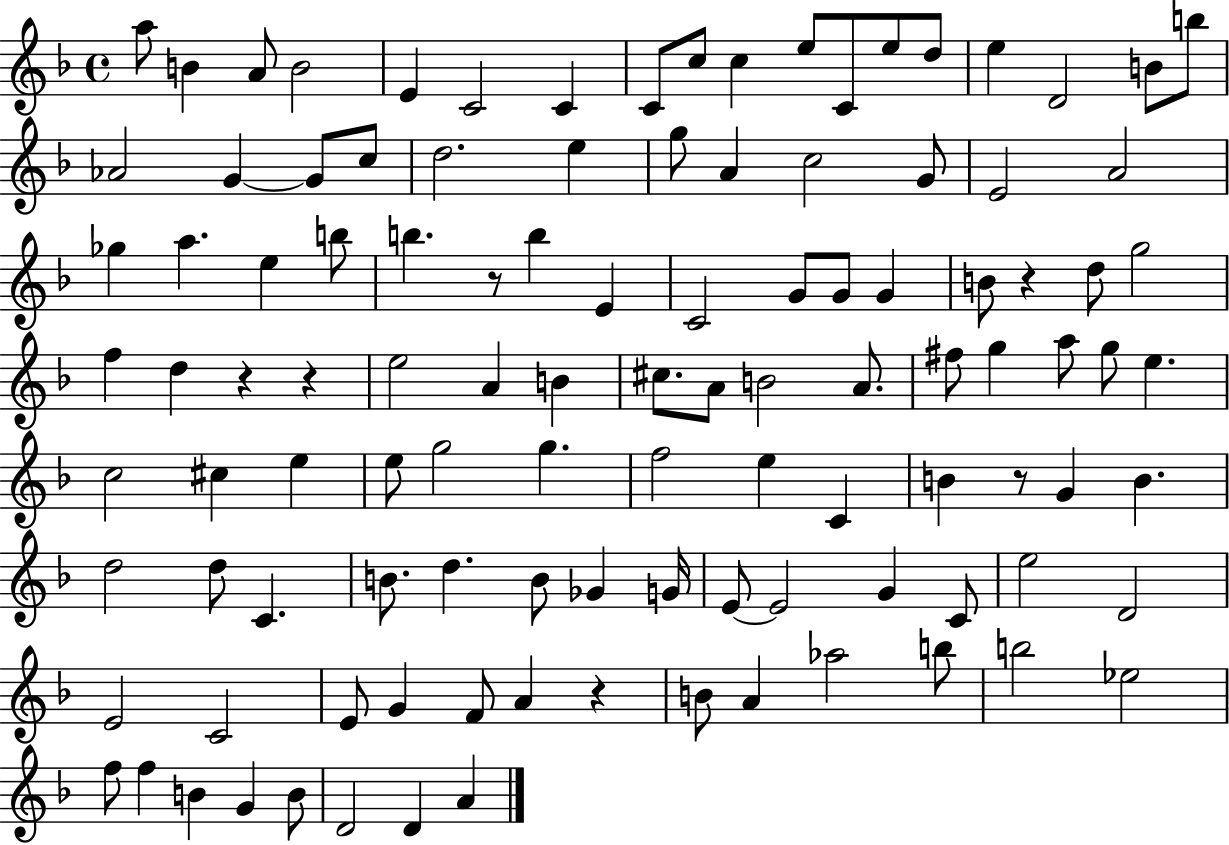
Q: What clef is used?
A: treble